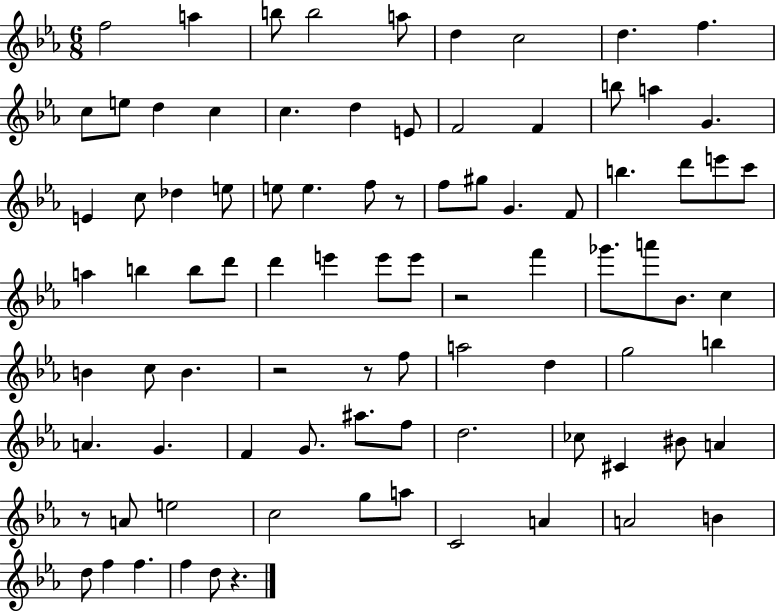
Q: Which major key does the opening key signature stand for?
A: Eb major